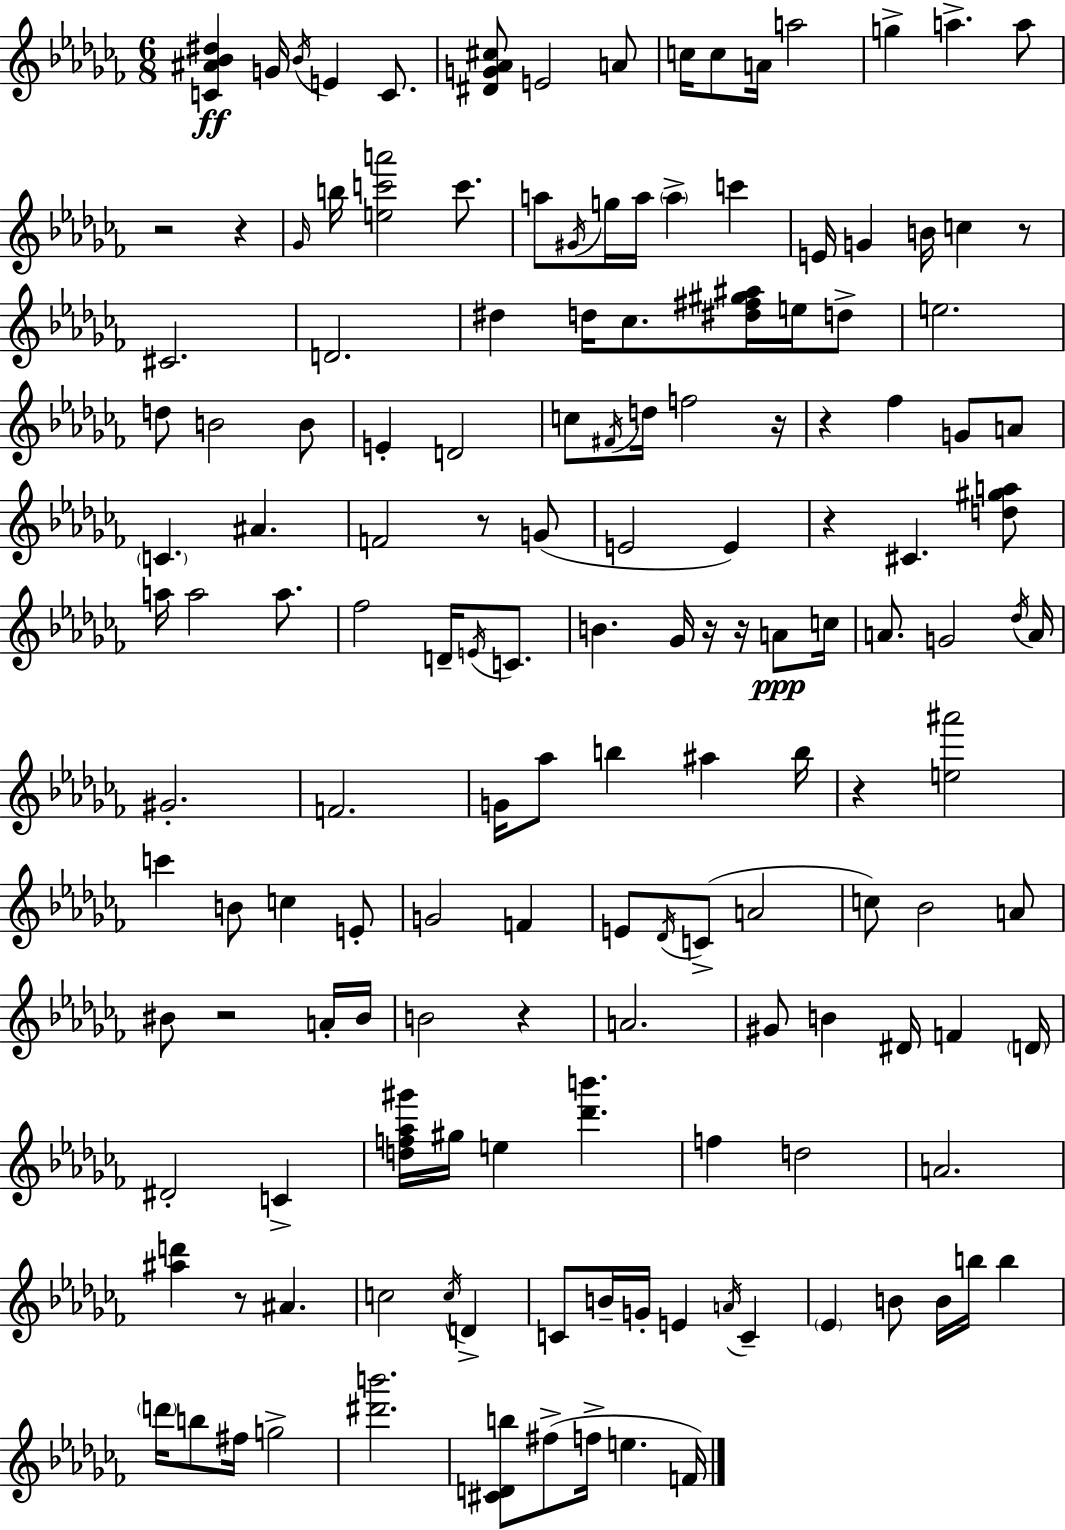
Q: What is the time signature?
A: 6/8